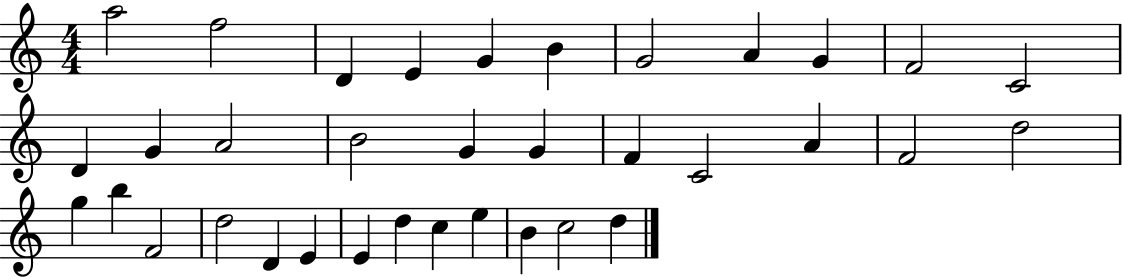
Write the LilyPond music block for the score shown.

{
  \clef treble
  \numericTimeSignature
  \time 4/4
  \key c \major
  a''2 f''2 | d'4 e'4 g'4 b'4 | g'2 a'4 g'4 | f'2 c'2 | \break d'4 g'4 a'2 | b'2 g'4 g'4 | f'4 c'2 a'4 | f'2 d''2 | \break g''4 b''4 f'2 | d''2 d'4 e'4 | e'4 d''4 c''4 e''4 | b'4 c''2 d''4 | \break \bar "|."
}